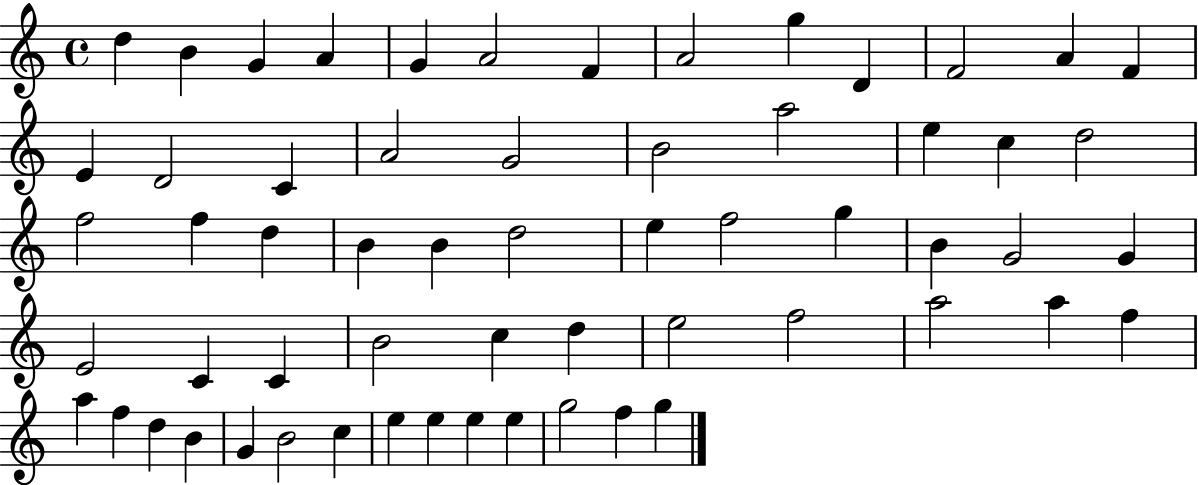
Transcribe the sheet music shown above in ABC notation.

X:1
T:
M:C
L:1/8
K:C
d2 B2 G2 A2 | G2 A4 F2 | A4 g2 D2 | F4 A2 F2 |
E2 D4 C2 | A4 G4 | B4 a4 | e2 c2 d4 |
f4 f2 d2 | B2 B2 d4 | e2 f4 g2 | B2 G4 G2 |
E4 C2 C2 | B4 c2 d2 | e4 f4 | a4 a2 f2 |
a2 f2 d2 B2 | G2 B4 c2 | e2 e2 e2 e2 | g4 f2 g2 |]